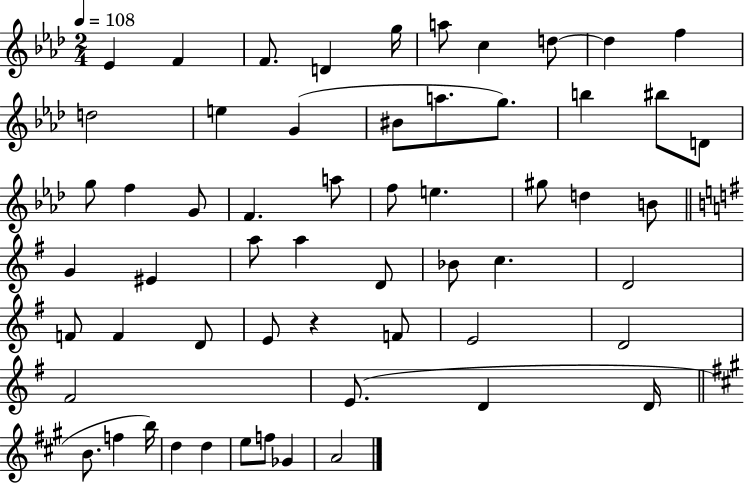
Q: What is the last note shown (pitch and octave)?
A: A4